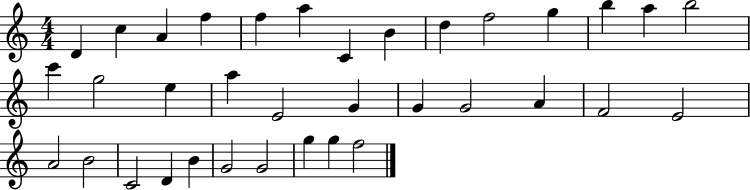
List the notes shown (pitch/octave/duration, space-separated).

D4/q C5/q A4/q F5/q F5/q A5/q C4/q B4/q D5/q F5/h G5/q B5/q A5/q B5/h C6/q G5/h E5/q A5/q E4/h G4/q G4/q G4/h A4/q F4/h E4/h A4/h B4/h C4/h D4/q B4/q G4/h G4/h G5/q G5/q F5/h